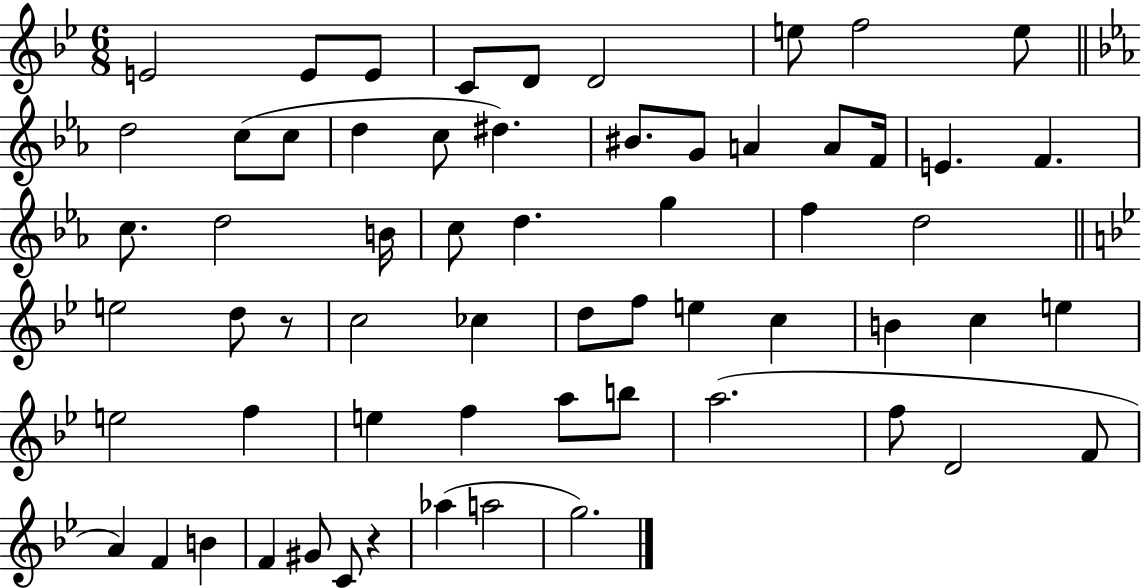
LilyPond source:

{
  \clef treble
  \numericTimeSignature
  \time 6/8
  \key bes \major
  e'2 e'8 e'8 | c'8 d'8 d'2 | e''8 f''2 e''8 | \bar "||" \break \key ees \major d''2 c''8( c''8 | d''4 c''8 dis''4.) | bis'8. g'8 a'4 a'8 f'16 | e'4. f'4. | \break c''8. d''2 b'16 | c''8 d''4. g''4 | f''4 d''2 | \bar "||" \break \key bes \major e''2 d''8 r8 | c''2 ces''4 | d''8 f''8 e''4 c''4 | b'4 c''4 e''4 | \break e''2 f''4 | e''4 f''4 a''8 b''8 | a''2.( | f''8 d'2 f'8 | \break a'4) f'4 b'4 | f'4 gis'8 c'8 r4 | aes''4( a''2 | g''2.) | \break \bar "|."
}